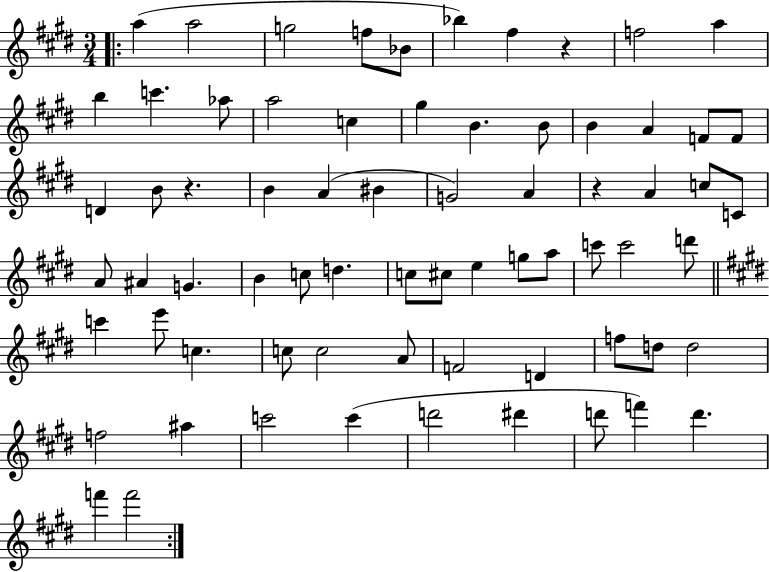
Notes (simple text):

A5/q A5/h G5/h F5/e Bb4/e Bb5/q F#5/q R/q F5/h A5/q B5/q C6/q. Ab5/e A5/h C5/q G#5/q B4/q. B4/e B4/q A4/q F4/e F4/e D4/q B4/e R/q. B4/q A4/q B#4/q G4/h A4/q R/q A4/q C5/e C4/e A4/e A#4/q G4/q. B4/q C5/e D5/q. C5/e C#5/e E5/q G5/e A5/e C6/e C6/h D6/e C6/q E6/e C5/q. C5/e C5/h A4/e F4/h D4/q F5/e D5/e D5/h F5/h A#5/q C6/h C6/q D6/h D#6/q D6/e F6/q D6/q. F6/q F6/h